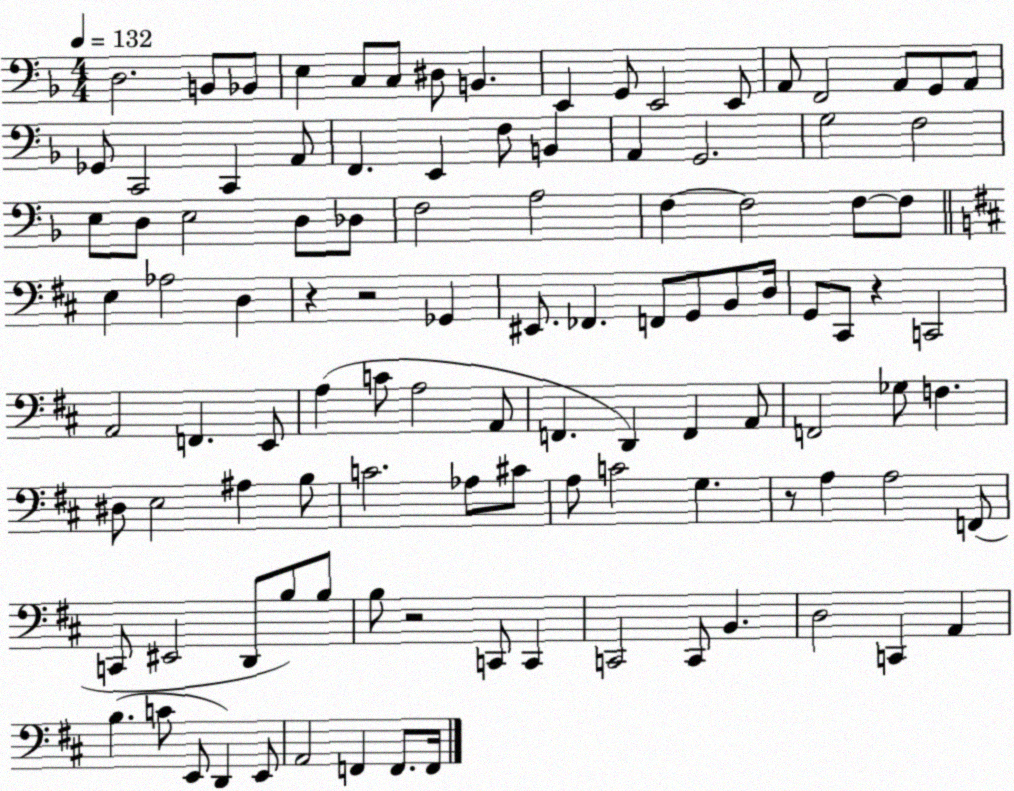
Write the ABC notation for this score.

X:1
T:
M:4/4
L:1/8
Q:1/4=132
K:F clef=bass
D,6 =B,, _B,, | E,2 C, C, ^D, =B,,3 | E,,2 G,, E,,4 E,, | A,, F,,4 A,, G,, A,, |
_G,, C,,4 C,,2 A,, | F,,3 E,,2 F, =B,,2 | A,,2 G,,6 | G,4 F,4 |
E, D, E,4 D, _D, | F,4 A,4 | F,2- F,4 F,- F, ||
K:Bm clef=bass
E,2 _A,4 D,2 | z2 z4 _G,,2 | ^E,,3/2 _F,,3 =F,, G,, B,, D,/2 | G,, C,, z2 =C,,4 |
A,,4 =F,,3 E,, | (A,2 =C A,4 A,, | =F,,3 D,,2) =F,,2 A,, | =F,,4 _G, =F,3 |
^D, E,4 ^A,2 B, | =C6 _A, ^C | A, =C4 G,3 | z A,2 A,4 (=F,, |
=C,, ^E,,4 D,, B,) B, | B, z4 =C,, =C,,2 | =C,,4 =C,, B,,3 | D,4 =C,,2 A,,2 |
(B,3 =C E,, D,,2) E,, | A,,4 =F,,2 =F,,3/2 =F,,/2 |]